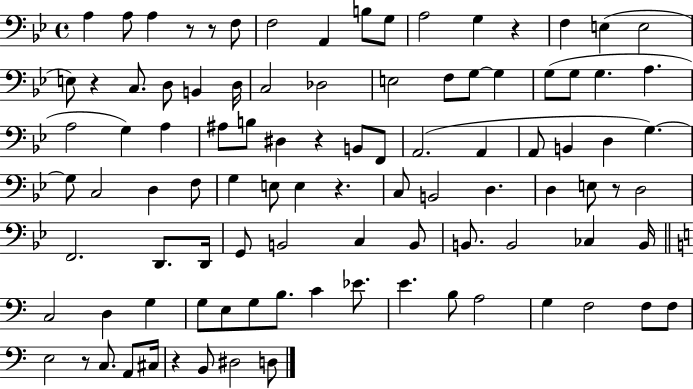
X:1
T:
M:C
L:1/8
K:Bb clef=bass
A,2 A, A,2 z z F, | F,4 A,,2 =B, G, | A,4 G,2 z2 | F,2 (=E,2 =E,4 |
=E,) z2 C,3/2 D, =B,,2 D,/2 | C,4 _D,4 | =E,4 F, G,- G,2 | (G, G, G,3 A,3 |
A,4 G,2) A,2 | ^A, =B, ^D,2 z2 =B,, F,, | (A,,6 A,,2 | A,, =B,,2 D,2 G,3-) |
G, C,4 D,2 F, | G,2 =E, =E,2 z3 | C, =B,,4 D,3 | D,2 =E, z D,4 |
F,,6 D,,3/2 D,,/2 | G,, =B,,4 C,2 =B,, | =B,,3/2 =B,,4 _C,2 =B,,/2 ||
K:C clef=bass
C,4 D,2 G,2 | G, E, G, B,3/2 C2 _E3/2 | E3 B, A,4 | G,2 F,4 F, F, |
E,4 z C,3/2 A,, ^C,/2 | z2 B,, ^D,4 =D, |]